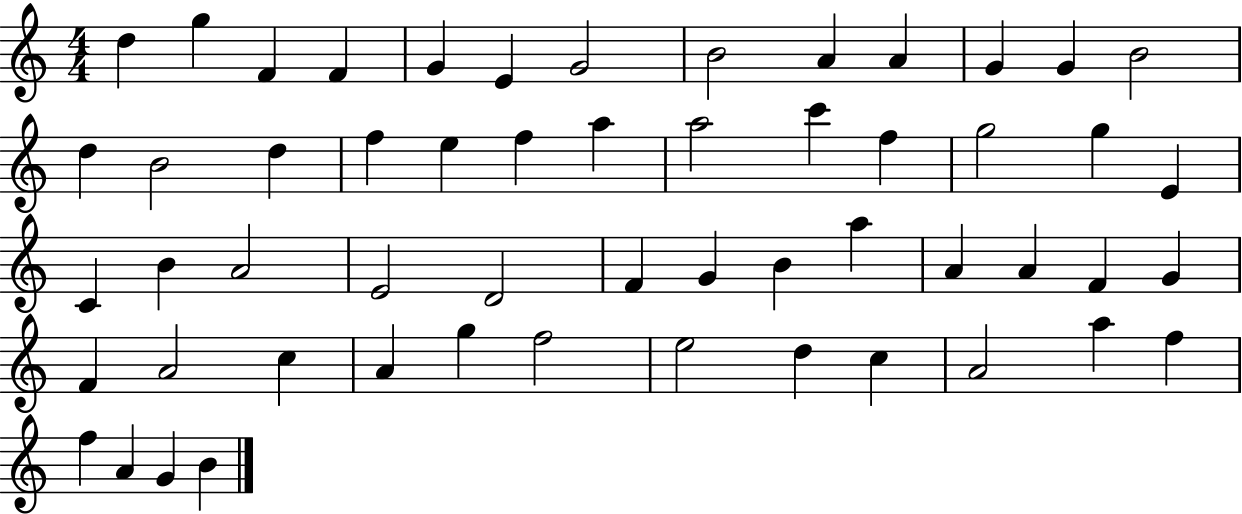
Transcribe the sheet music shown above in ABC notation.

X:1
T:
M:4/4
L:1/8
K:C
d2 g2 F2 F2 | G2 E2 G4 | B4 A2 A2 | G2 G2 B4 |
d2 B4 d2 | f2 e2 f2 a2 | a4 c'2 f2 | g4 g2 E2 |
C2 B2 A4 | E4 D4 | F2 G2 B2 a2 | A2 A2 F2 G2 |
F2 A4 c2 | A2 g2 f4 | e4 d2 c2 | A4 a2 f2 |
f2 A2 G2 B2 |]